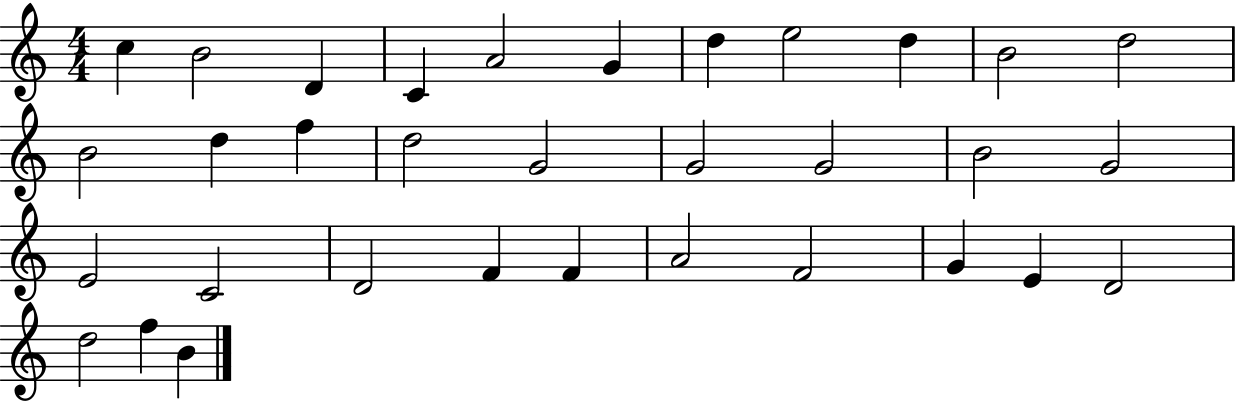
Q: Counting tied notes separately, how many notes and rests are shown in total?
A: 33